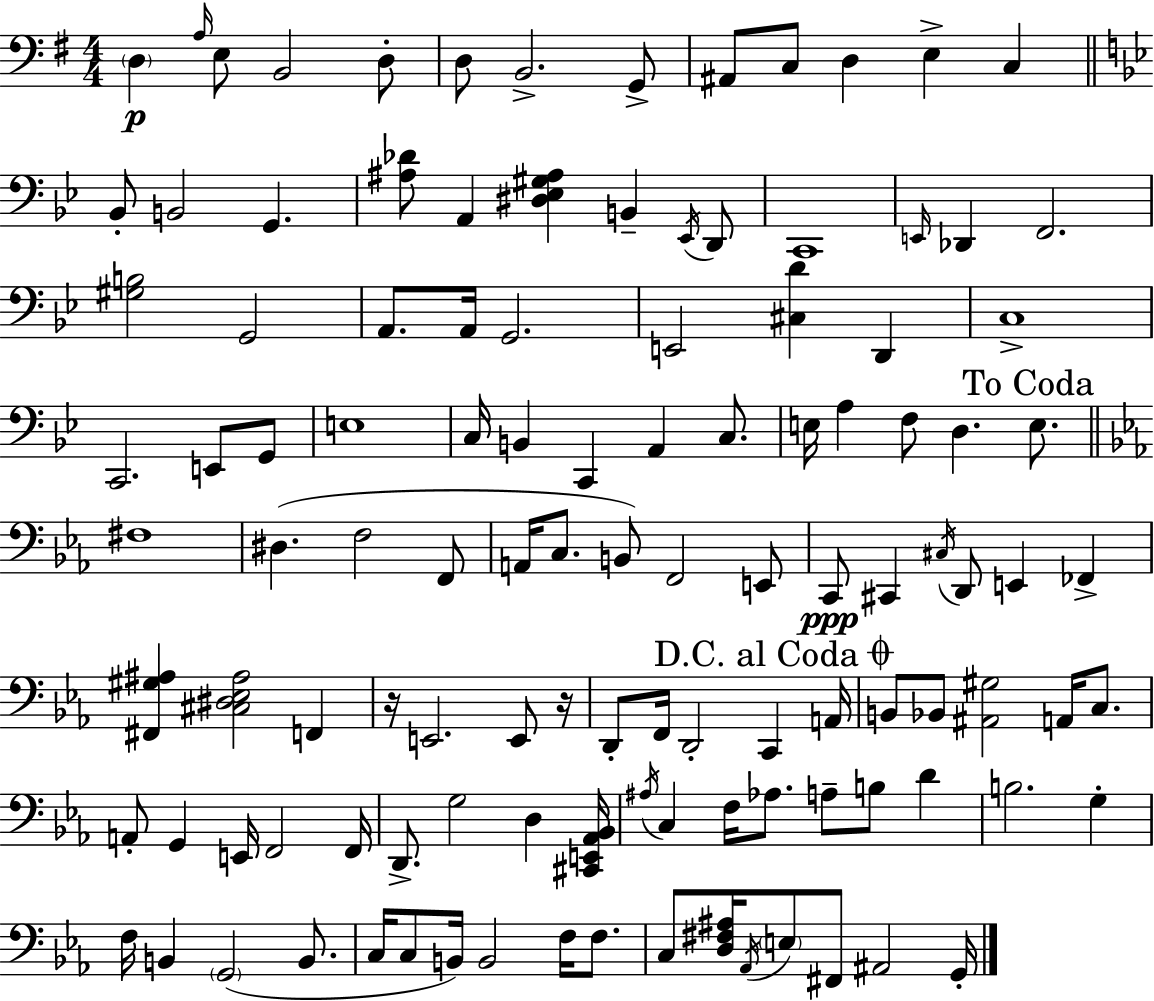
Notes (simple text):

D3/q {A3/s} E3/e B2/h D3/e D3/e B2/h. G2/e A#2/e C3/e D3/q E3/q C3/q Bb2/e B2/h G2/q. [A#3,Db4]/e A2/q [D#3,Eb3,G#3,A#3]/q B2/q {Eb2/s} D2/e C2/w {E2/s} Db2/q F2/h. [G#3,B3]/h G2/h A2/e. A2/s G2/h. E2/h [C#3,D4]/q D2/q C3/w C2/h. E2/e G2/e E3/w C3/s B2/q C2/q A2/q C3/e. E3/s A3/q F3/e D3/q. E3/e. F#3/w D#3/q. F3/h F2/e A2/s C3/e. B2/e F2/h E2/e C2/e C#2/q {C#3/s} D2/e E2/q Fb2/q [F#2,G#3,A#3]/q [C#3,D#3,Eb3,A#3]/h F2/q R/s E2/h. E2/e R/s D2/e F2/s D2/h C2/q A2/s B2/e Bb2/e [A#2,G#3]/h A2/s C3/e. A2/e G2/q E2/s F2/h F2/s D2/e. G3/h D3/q [C#2,E2,Ab2,Bb2]/s {A#3/s} C3/q F3/s Ab3/e. A3/e B3/e D4/q B3/h. G3/q F3/s B2/q G2/h B2/e. C3/s C3/e B2/s B2/h F3/s F3/e. C3/e [D3,F#3,A#3]/s {Ab2/s} E3/e F#2/e A#2/h G2/s